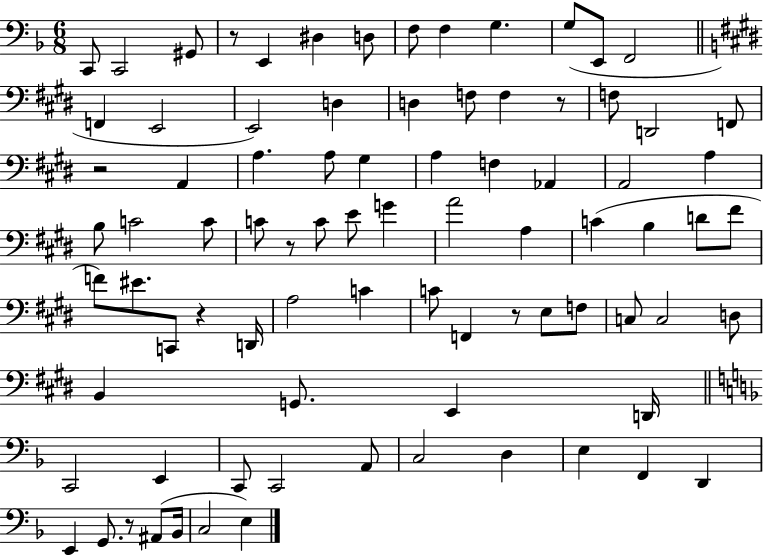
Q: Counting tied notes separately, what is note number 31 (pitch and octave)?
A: A3